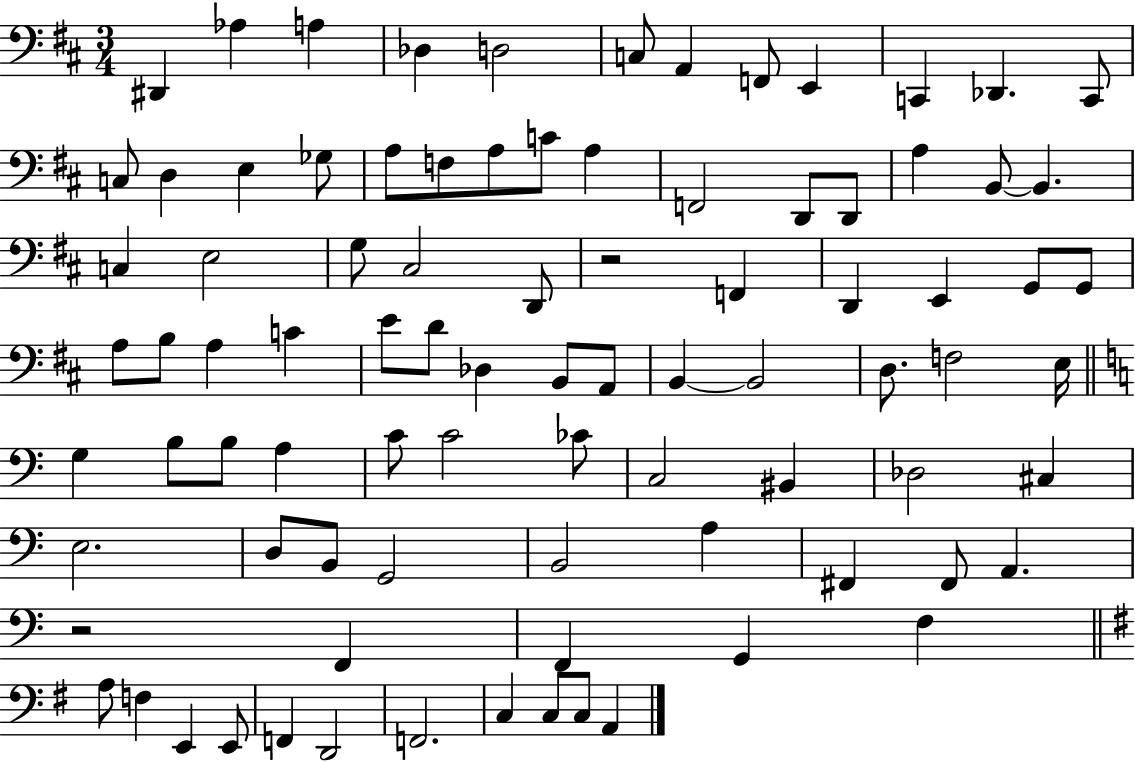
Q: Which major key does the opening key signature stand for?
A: D major